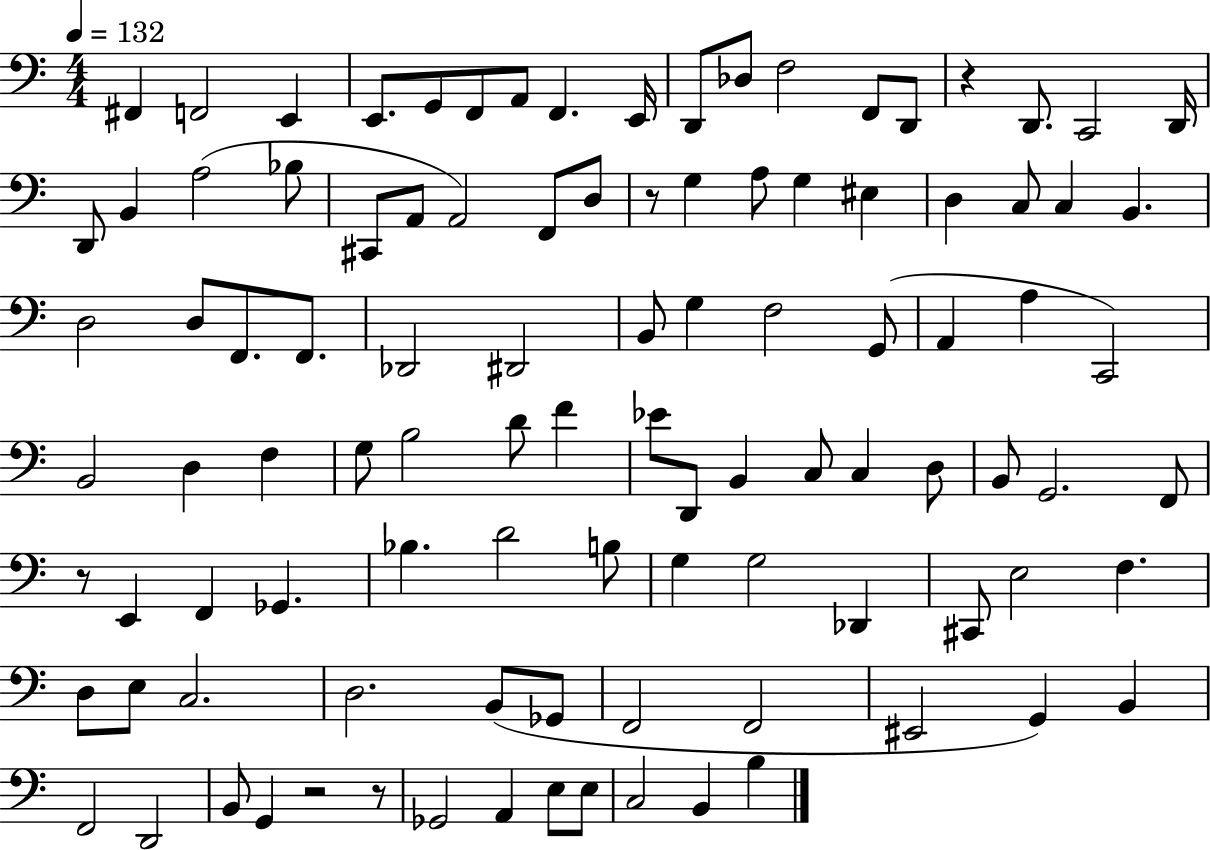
F#2/q F2/h E2/q E2/e. G2/e F2/e A2/e F2/q. E2/s D2/e Db3/e F3/h F2/e D2/e R/q D2/e. C2/h D2/s D2/e B2/q A3/h Bb3/e C#2/e A2/e A2/h F2/e D3/e R/e G3/q A3/e G3/q E#3/q D3/q C3/e C3/q B2/q. D3/h D3/e F2/e. F2/e. Db2/h D#2/h B2/e G3/q F3/h G2/e A2/q A3/q C2/h B2/h D3/q F3/q G3/e B3/h D4/e F4/q Eb4/e D2/e B2/q C3/e C3/q D3/e B2/e G2/h. F2/e R/e E2/q F2/q Gb2/q. Bb3/q. D4/h B3/e G3/q G3/h Db2/q C#2/e E3/h F3/q. D3/e E3/e C3/h. D3/h. B2/e Gb2/e F2/h F2/h E#2/h G2/q B2/q F2/h D2/h B2/e G2/q R/h R/e Gb2/h A2/q E3/e E3/e C3/h B2/q B3/q